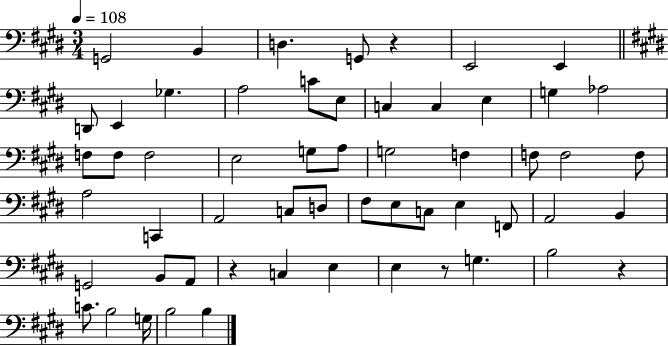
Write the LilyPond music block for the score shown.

{
  \clef bass
  \numericTimeSignature
  \time 3/4
  \key e \major
  \tempo 4 = 108
  g,2 b,4 | d4. g,8 r4 | e,2 e,4 | \bar "||" \break \key e \major d,8 e,4 ges4. | a2 c'8 e8 | c4 c4 e4 | g4 aes2 | \break f8 f8 f2 | e2 g8 a8 | g2 f4 | f8 f2 f8 | \break a2 c,4 | a,2 c8 d8 | fis8 e8 c8 e4 f,8 | a,2 b,4 | \break g,2 b,8 a,8 | r4 c4 e4 | e4 r8 g4. | b2 r4 | \break c'8. b2 g16 | b2 b4 | \bar "|."
}